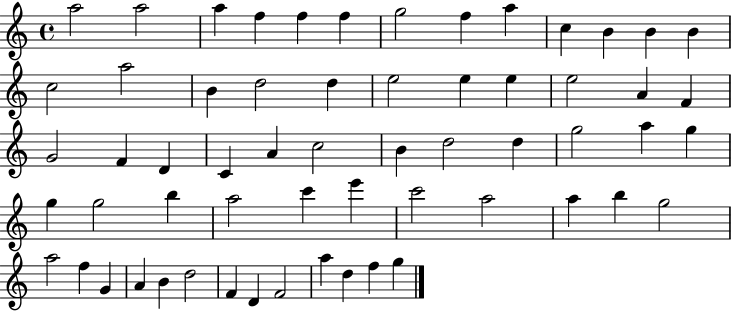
X:1
T:
M:C
L:1/8
K:C
a4 a4 | a2 f2 f2 f2 | g4 f2 a2 | c2 B2 B2 B2 |
c4 a4 | B2 d4 d2 | e4 e2 e2 | e4 A2 F2 |
G4 F2 D2 | C2 A2 c4 | B2 d4 d2 | g4 a2 g2 |
g2 g4 b2 | a4 c'2 e'2 | c'4 a4 | a2 b2 g4 |
a4 f2 G2 | A2 B2 d4 | F2 D2 F4 | a2 d2 f2 g2 |]